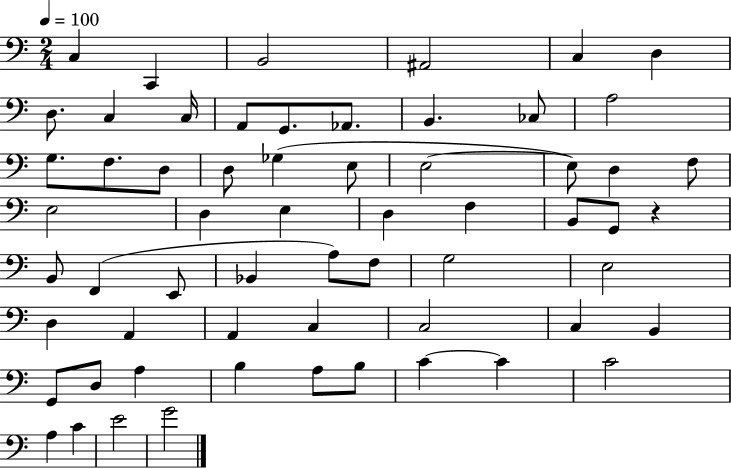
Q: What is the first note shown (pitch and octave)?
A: C3